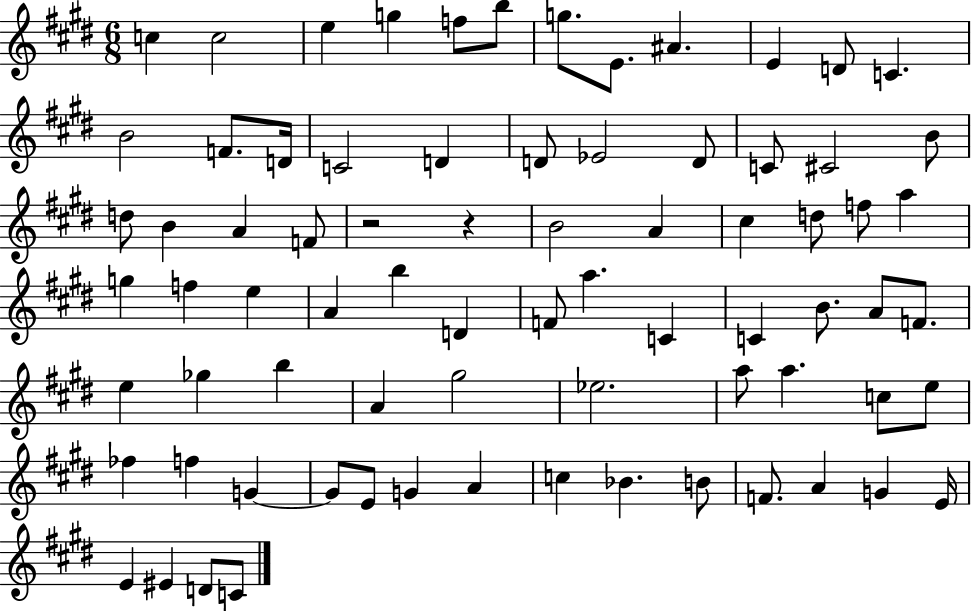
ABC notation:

X:1
T:
M:6/8
L:1/8
K:E
=c2 =c4 | e2 =g2 =f b | =g3/2 E3/2 ^A3 | E2 =D =C3 |
B4 =F3/2 =D/2 | =C4 =D2 | =D _E4 =D | =C ^C4 B |
=d B2 A2 =F | z4 z2 | B4 A2 | c2 =d =f a2 |
=g2 =f2 e2 | A2 b2 =D2 | =F a3 =C2 | =C2 B3/2 A =F3/2 |
e2 _g2 b2 | A2 g4 | _e6 | a a3 =c e |
_f2 =f2 =G2- | =G E =G2 A2 | =c2 _B3 =B | =F3/2 A2 =G2 E/2 |
E2 ^E2 =D =C |]